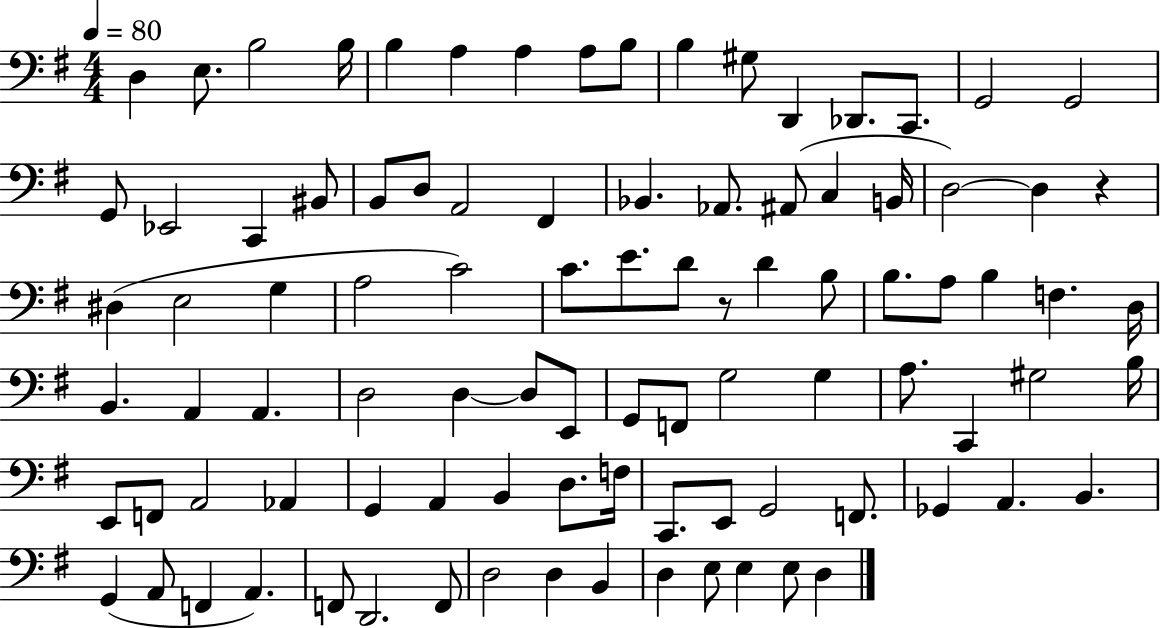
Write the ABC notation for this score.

X:1
T:
M:4/4
L:1/8
Q:1/4=80
K:G clef=bass
D,2 E,3/2 B,4 B,/2 | B,2 A,2 A,2 A, B, | B,2 ^G, D,,2 _D,,3/2 C,,3/2 | G,,4 G,,4 |
G,, _E,,4 C,,2 ^B,, | B,, D, A,,4 F,,2 | _B,,3 _A,,3/2 (^A,, C,2 =B,,/2 | D,4-) D,2 z2 |
(^D,2 E,4 G,2 | A,4 C4) | C3/2 E3/2 D z D2 B, | B,3/2 A, B,2 =F,3 D,/2 |
B,,3 A,,2 A,,3 | D,4 D,2- D, E,, | G,, =F,, G,4 G,2 | A,3/2 C,,2 ^G,4 B,/2 |
E,, =F,, A,,4 _A,,2 | G,,2 A,,2 B,,2 D,3/2 =F,/2 | C,,3/2 E,, G,,4 =F,,3/2 | _G,,2 A,,3 B,,3 |
(G,,2 A,, =F,,2 A,,3) | =F,, D,,6 =F,, | D,4 D,2 B,,2 | D,2 E, E,2 E, D,2 |]